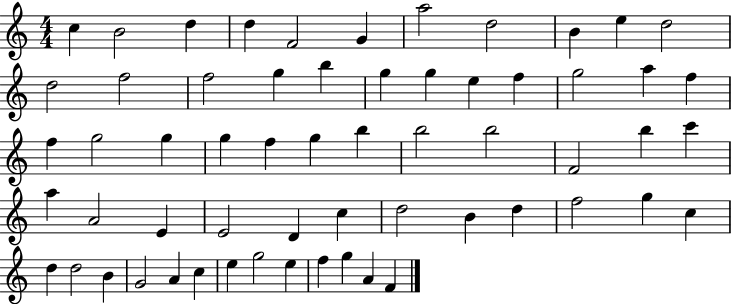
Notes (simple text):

C5/q B4/h D5/q D5/q F4/h G4/q A5/h D5/h B4/q E5/q D5/h D5/h F5/h F5/h G5/q B5/q G5/q G5/q E5/q F5/q G5/h A5/q F5/q F5/q G5/h G5/q G5/q F5/q G5/q B5/q B5/h B5/h F4/h B5/q C6/q A5/q A4/h E4/q E4/h D4/q C5/q D5/h B4/q D5/q F5/h G5/q C5/q D5/q D5/h B4/q G4/h A4/q C5/q E5/q G5/h E5/q F5/q G5/q A4/q F4/q